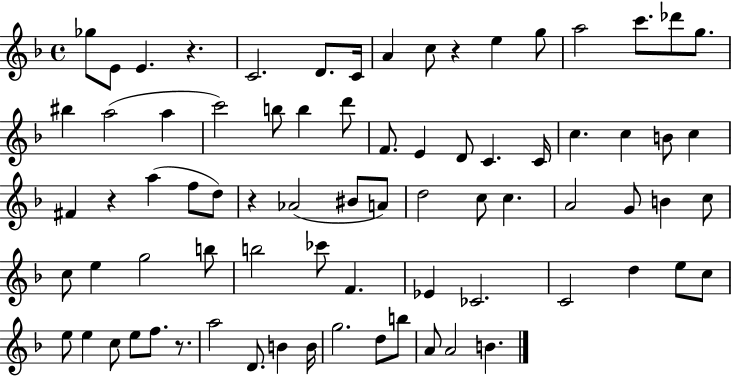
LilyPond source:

{
  \clef treble
  \time 4/4
  \defaultTimeSignature
  \key f \major
  ges''8 e'8 e'4. r4. | c'2. d'8. c'16 | a'4 c''8 r4 e''4 g''8 | a''2 c'''8. des'''8 g''8. | \break bis''4 a''2( a''4 | c'''2) b''8 b''4 d'''8 | f'8. e'4 d'8 c'4. c'16 | c''4. c''4 b'8 c''4 | \break fis'4 r4 a''4( f''8 d''8) | r4 aes'2( bis'8 a'8) | d''2 c''8 c''4. | a'2 g'8 b'4 c''8 | \break c''8 e''4 g''2 b''8 | b''2 ces'''8 f'4. | ees'4 ces'2. | c'2 d''4 e''8 c''8 | \break e''8 e''4 c''8 e''8 f''8. r8. | a''2 d'8. b'4 b'16 | g''2. d''8 b''8 | a'8 a'2 b'4. | \break \bar "|."
}